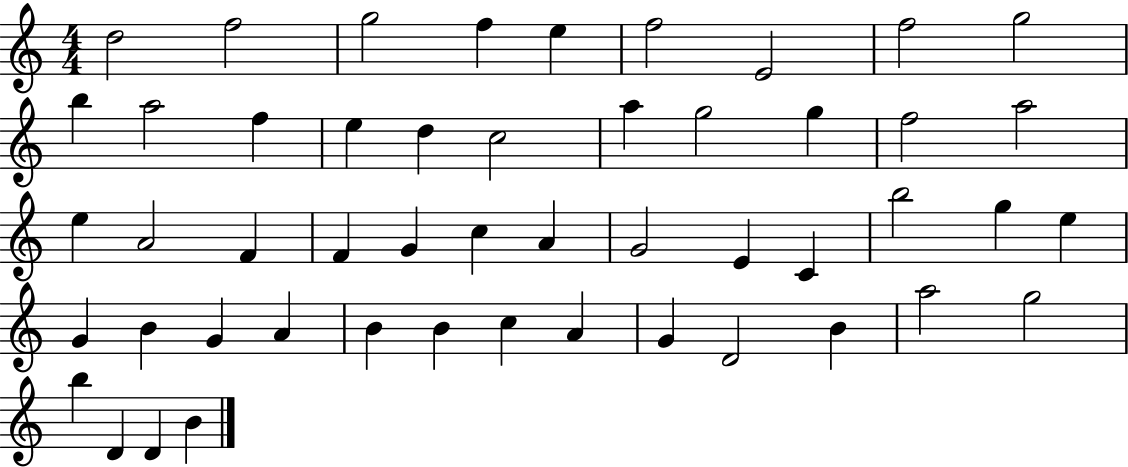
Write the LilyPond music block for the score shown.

{
  \clef treble
  \numericTimeSignature
  \time 4/4
  \key c \major
  d''2 f''2 | g''2 f''4 e''4 | f''2 e'2 | f''2 g''2 | \break b''4 a''2 f''4 | e''4 d''4 c''2 | a''4 g''2 g''4 | f''2 a''2 | \break e''4 a'2 f'4 | f'4 g'4 c''4 a'4 | g'2 e'4 c'4 | b''2 g''4 e''4 | \break g'4 b'4 g'4 a'4 | b'4 b'4 c''4 a'4 | g'4 d'2 b'4 | a''2 g''2 | \break b''4 d'4 d'4 b'4 | \bar "|."
}